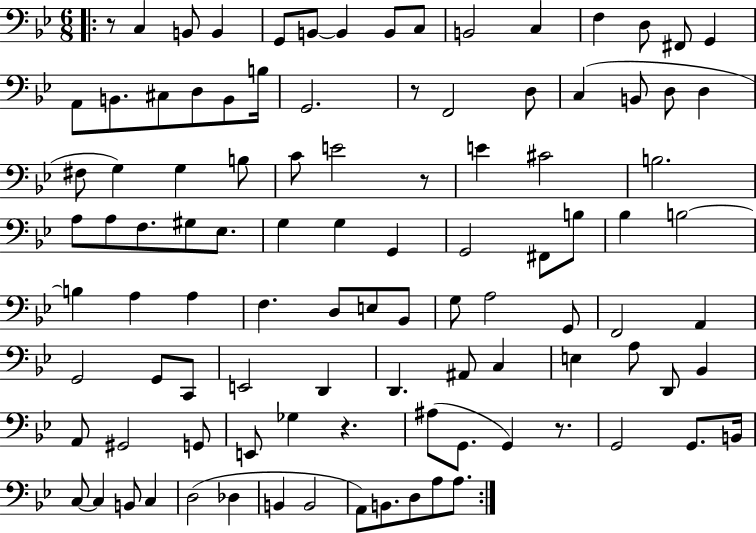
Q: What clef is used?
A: bass